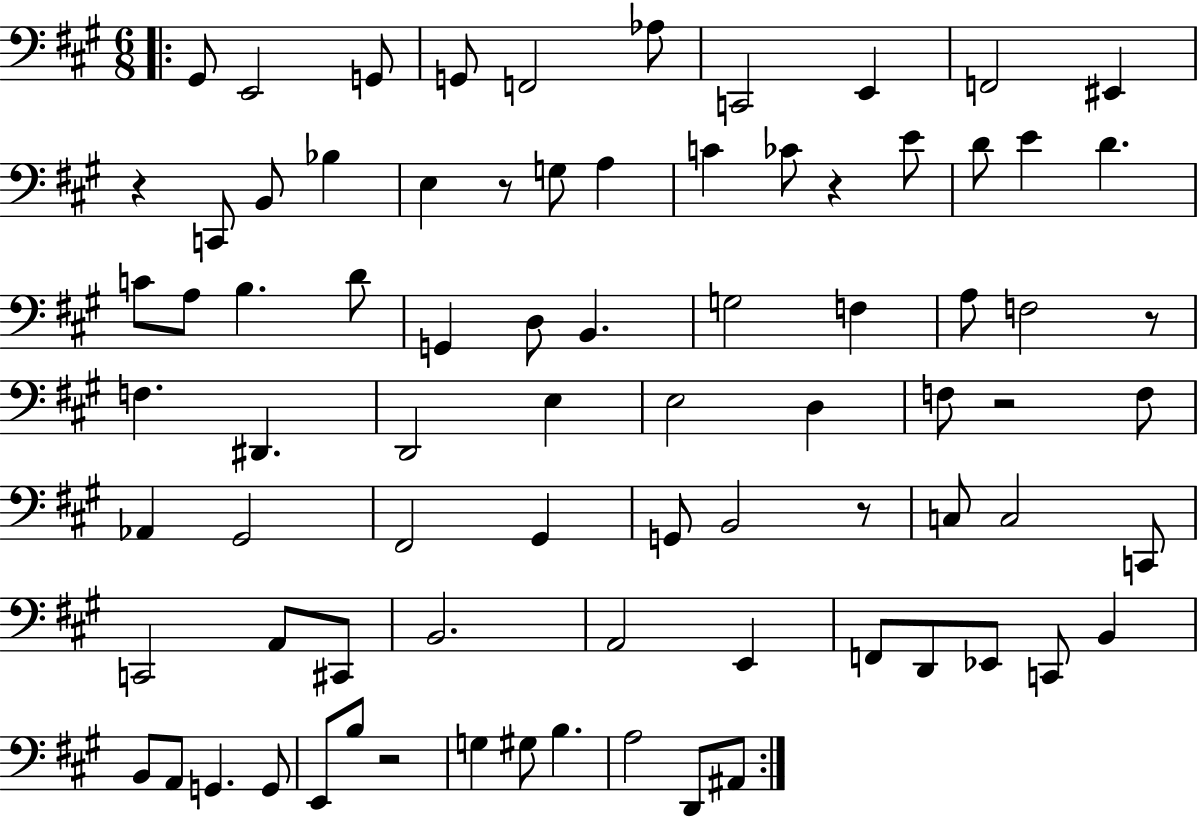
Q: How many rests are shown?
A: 7